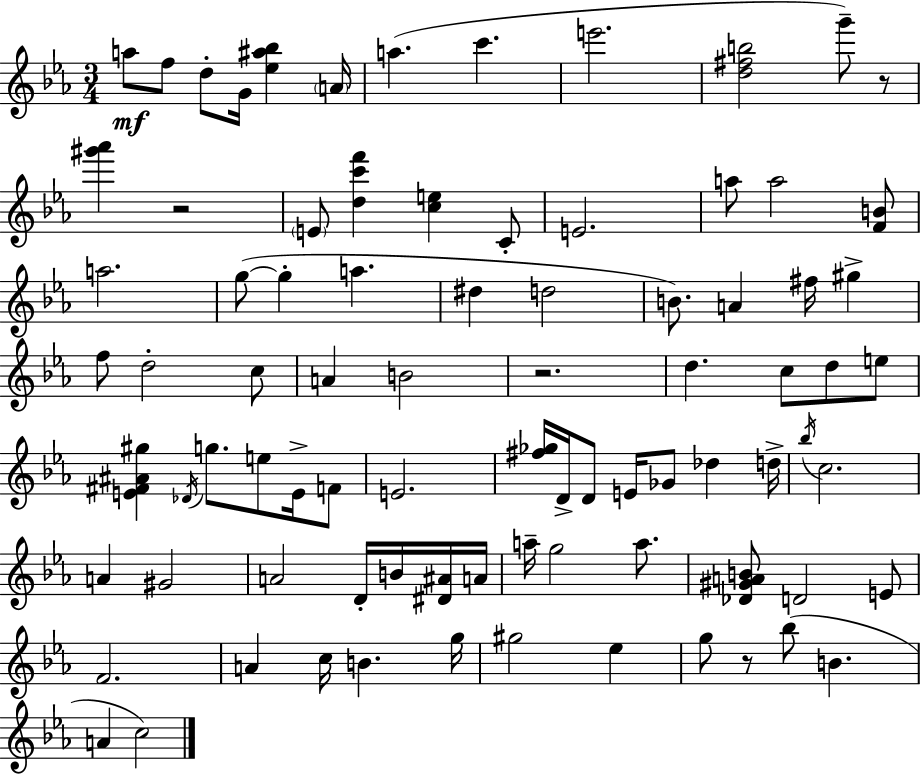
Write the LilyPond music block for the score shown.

{
  \clef treble
  \numericTimeSignature
  \time 3/4
  \key ees \major
  a''8\mf f''8 d''8-. g'16 <ees'' ais'' bes''>4 \parenthesize a'16 | a''4.( c'''4. | e'''2. | <d'' fis'' b''>2 g'''8--) r8 | \break <gis''' aes'''>4 r2 | \parenthesize e'8 <d'' c''' f'''>4 <c'' e''>4 c'8-. | e'2. | a''8 a''2 <f' b'>8 | \break a''2. | g''8~( g''4-. a''4. | dis''4 d''2 | b'8.) a'4 fis''16 gis''4-> | \break f''8 d''2-. c''8 | a'4 b'2 | r2. | d''4. c''8 d''8 e''8 | \break <e' fis' ais' gis''>4 \acciaccatura { des'16 } g''8. e''8 e'16-> f'8 | e'2. | <fis'' ges''>16 d'16-> d'8 e'16 ges'8 des''4 d''16-> | \acciaccatura { bes''16 } c''2. | \break a'4 gis'2 | a'2 d'16-. b'16 <dis' ais'>16 a'16 | a''16-- g''2 a''8. | <des' gis' a' b'>8 d'2 e'8 | \break f'2. | a'4 c''16 b'4. g''16 | gis''2 ees''4 | g''8 r8 bes''8( b'4. | \break a'4 c''2) | \bar "|."
}